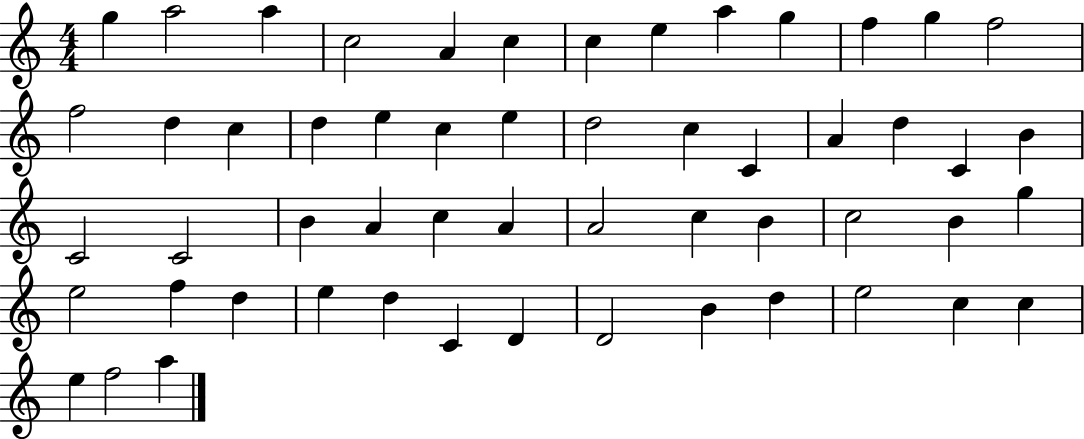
G5/q A5/h A5/q C5/h A4/q C5/q C5/q E5/q A5/q G5/q F5/q G5/q F5/h F5/h D5/q C5/q D5/q E5/q C5/q E5/q D5/h C5/q C4/q A4/q D5/q C4/q B4/q C4/h C4/h B4/q A4/q C5/q A4/q A4/h C5/q B4/q C5/h B4/q G5/q E5/h F5/q D5/q E5/q D5/q C4/q D4/q D4/h B4/q D5/q E5/h C5/q C5/q E5/q F5/h A5/q